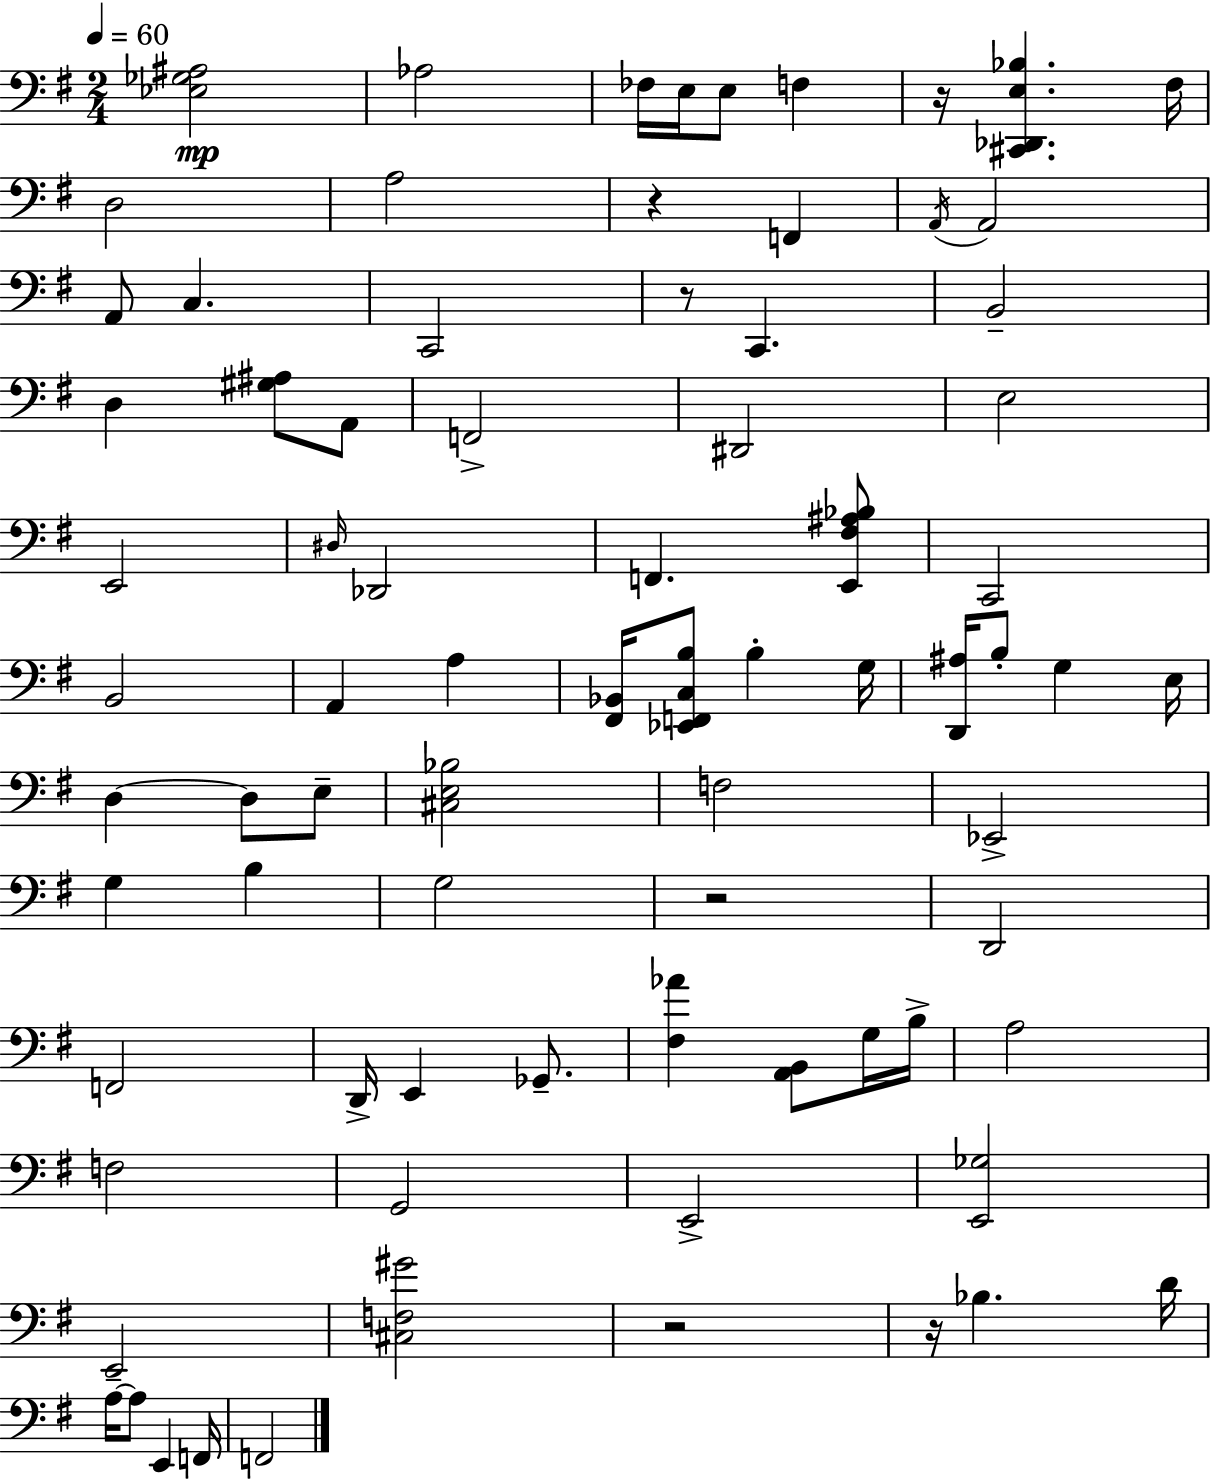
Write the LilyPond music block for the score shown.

{
  \clef bass
  \numericTimeSignature
  \time 2/4
  \key e \minor
  \tempo 4 = 60
  <ees ges ais>2\mp | aes2 | fes16 e16 e8 f4 | r16 <cis, des, e bes>4. fis16 | \break d2 | a2 | r4 f,4 | \acciaccatura { a,16 } a,2 | \break a,8 c4. | c,2 | r8 c,4. | b,2-- | \break d4 <gis ais>8 a,8 | f,2-> | dis,2 | e2 | \break e,2 | \grace { dis16 } des,2 | f,4. <e, fis ais bes>8 | c,2 | \break b,2 | a,4 a4 | <fis, bes,>16 <ees, f, c b>8 b4-. g16 | <d, ais>16 b8-. g4 e16 | \break d4~ d8 e8-- | <cis e bes>2 | f2 | ees,2-> | \break g4 b4 | g2 | r2 | d,2 | \break f,2 | d,16-> e,4 ges,8.-- | <fis aes'>4 <a, b,>8 g16 b16-> | a2 | \break f2 | g,2 | e,2-> | <e, ges>2 | \break e,2 | <cis f gis'>2 | r2 | r16 bes4. d'16 | \break a16--~ a8 e,4 f,16 | f,2 | \bar "|."
}